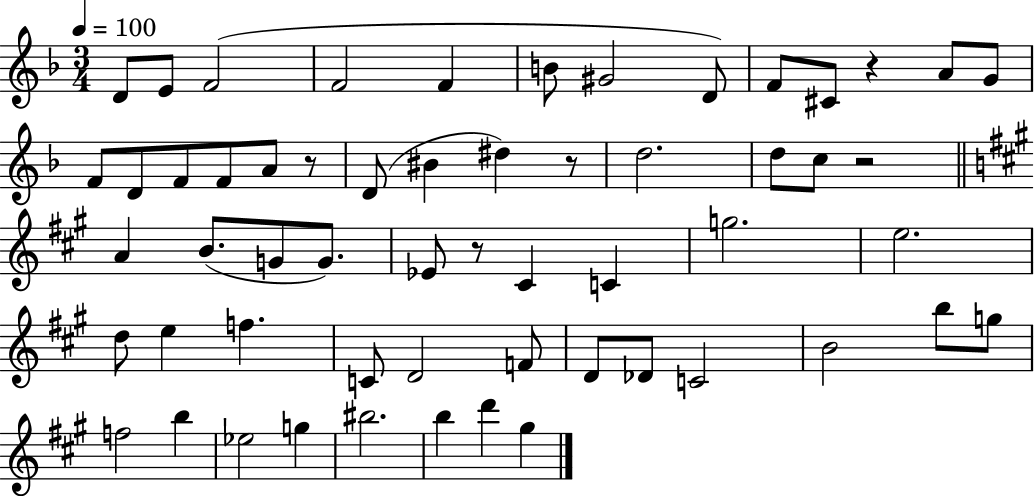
X:1
T:
M:3/4
L:1/8
Q:1/4=100
K:F
D E (F4 | F4 F2 | =B ^G4 D) | F ^C z2 A G |
F D F F A z | (D ^B2 ^d2) z | d6 | d c z4 ||
K:A
A2 (B3/2 =G =G3/2) | _E z C2 =C2 | =g6 | e6 |
d e2 =f3 | =C D4 =F | D _D =C4 | B4 b =g |
=f4 b2 | _e4 =g2 | ^b6 | b2 d'2 g2 |]